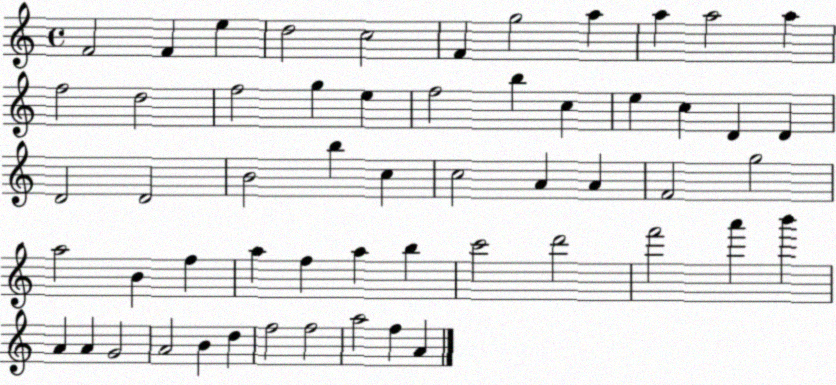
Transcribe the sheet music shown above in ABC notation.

X:1
T:
M:C
L:1/8
K:C
F4 F2 e2 | d4 c4 | F2 g4 a2 | a2 a4 a2 |
f4 d4 | f4 g2 e2 | f4 b2 c2 | e2 c2 D2 D2 |
D4 D4 | B4 b2 c2 | c4 A2 A2 | F4 g4 |
a4 B2 f2 | a2 f2 a2 b2 | c'4 d'4 | f'4 a'2 b'2 |
A2 A2 G4 | A4 B2 d2 | f4 f4 | a4 f2 A2 |]